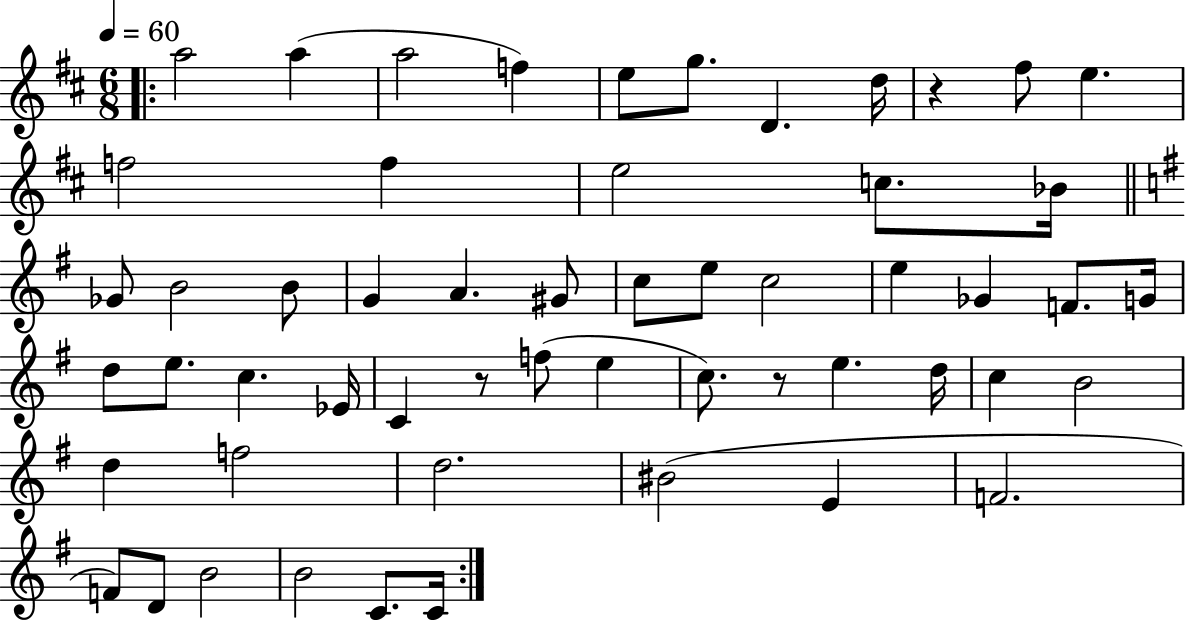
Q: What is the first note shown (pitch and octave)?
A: A5